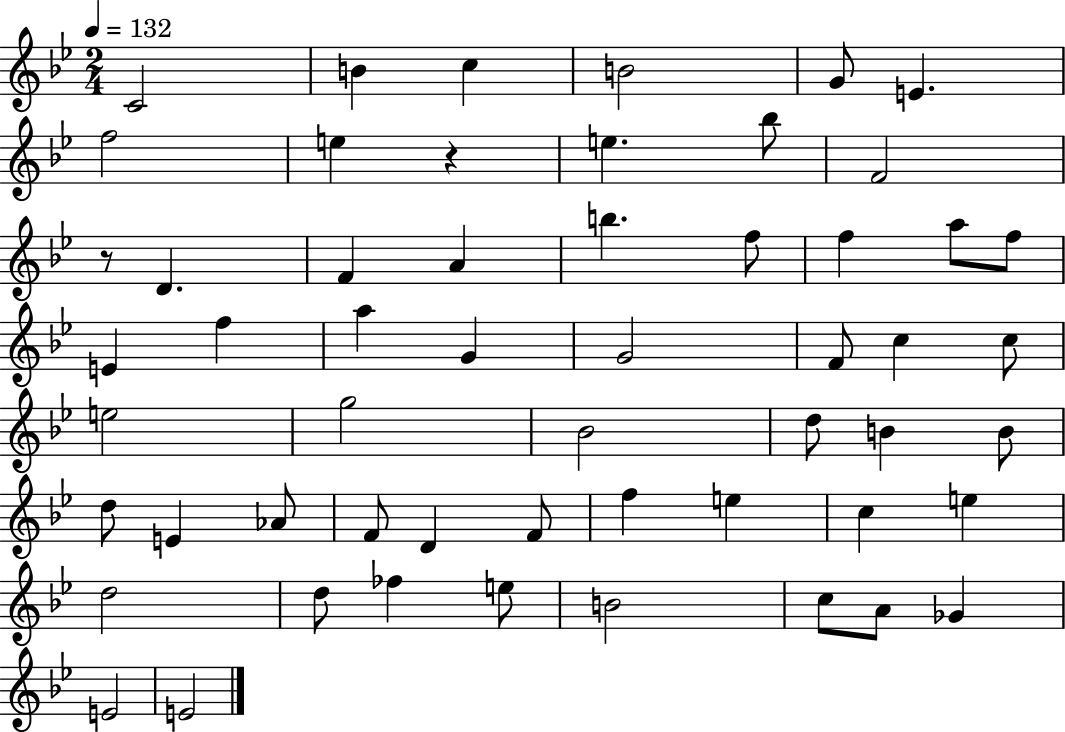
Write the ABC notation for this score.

X:1
T:
M:2/4
L:1/8
Q:1/4=132
K:Bb
C4 | =B2 c2 | =B4 | G =E3 |
f4 | =e2 z2 | =e3 b | F4 |
z D3 | F2 A2 | =b3 f | f2 a f |
=E2 f2 | a2 G2 | G4 | F c2 c |
=e4 | g4 | B4 | d =B2 =B |
d =E2 _A | F D2 F | f2 =e2 | c2 =e2 |
d4 | d _f2 =e | =B4 | c A _G2 |
=E4 | =E4 |]